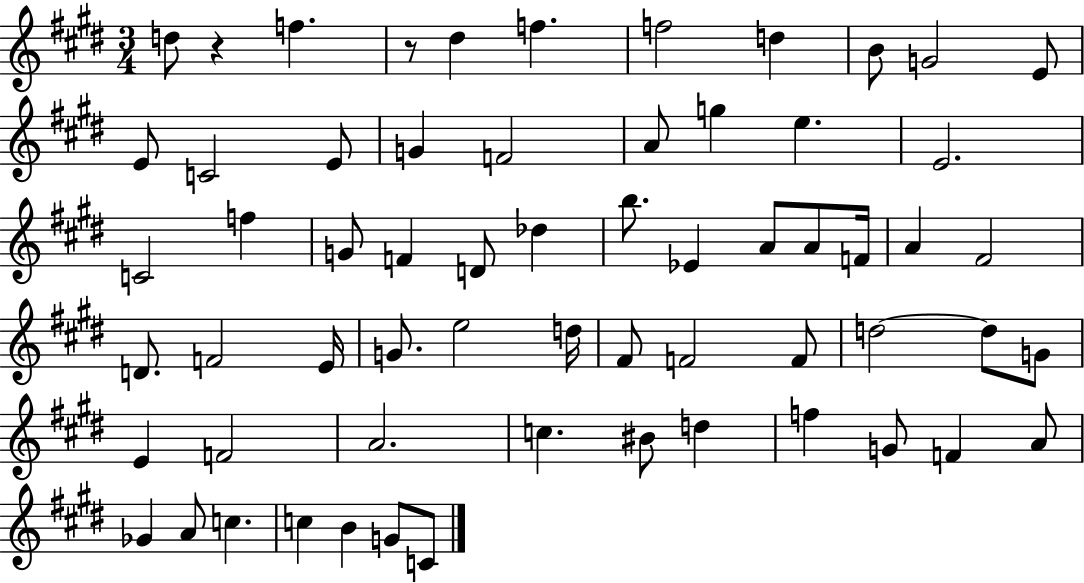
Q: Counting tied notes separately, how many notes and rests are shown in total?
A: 62